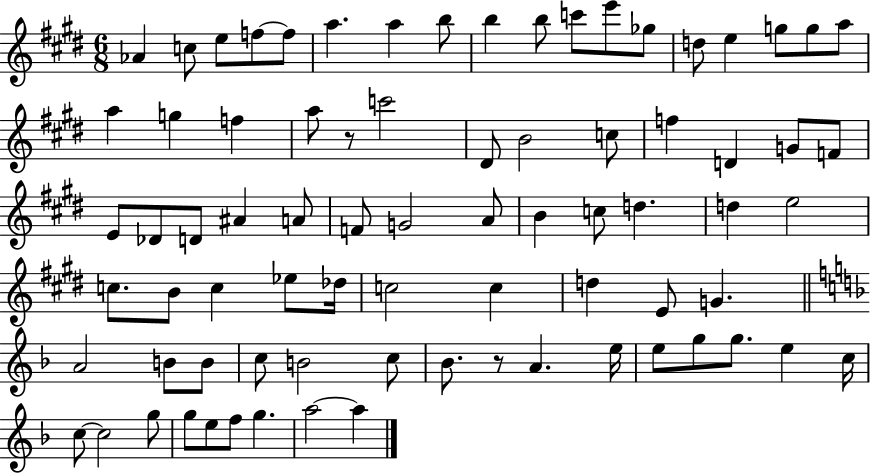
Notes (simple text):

Ab4/q C5/e E5/e F5/e F5/e A5/q. A5/q B5/e B5/q B5/e C6/e E6/e Gb5/e D5/e E5/q G5/e G5/e A5/e A5/q G5/q F5/q A5/e R/e C6/h D#4/e B4/h C5/e F5/q D4/q G4/e F4/e E4/e Db4/e D4/e A#4/q A4/e F4/e G4/h A4/e B4/q C5/e D5/q. D5/q E5/h C5/e. B4/e C5/q Eb5/e Db5/s C5/h C5/q D5/q E4/e G4/q. A4/h B4/e B4/e C5/e B4/h C5/e Bb4/e. R/e A4/q. E5/s E5/e G5/e G5/e. E5/q C5/s C5/e C5/h G5/e G5/e E5/e F5/e G5/q. A5/h A5/q